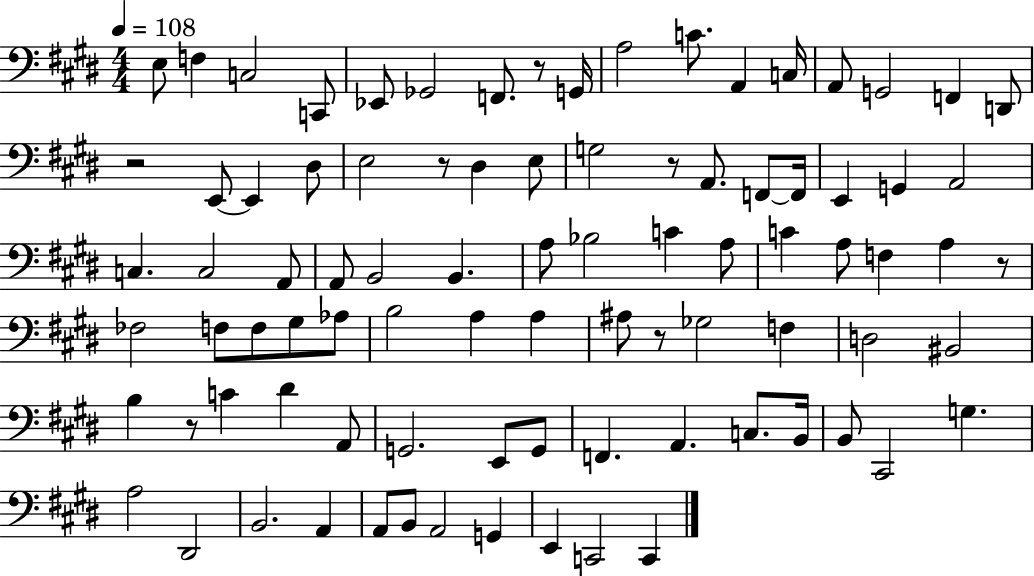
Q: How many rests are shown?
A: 7